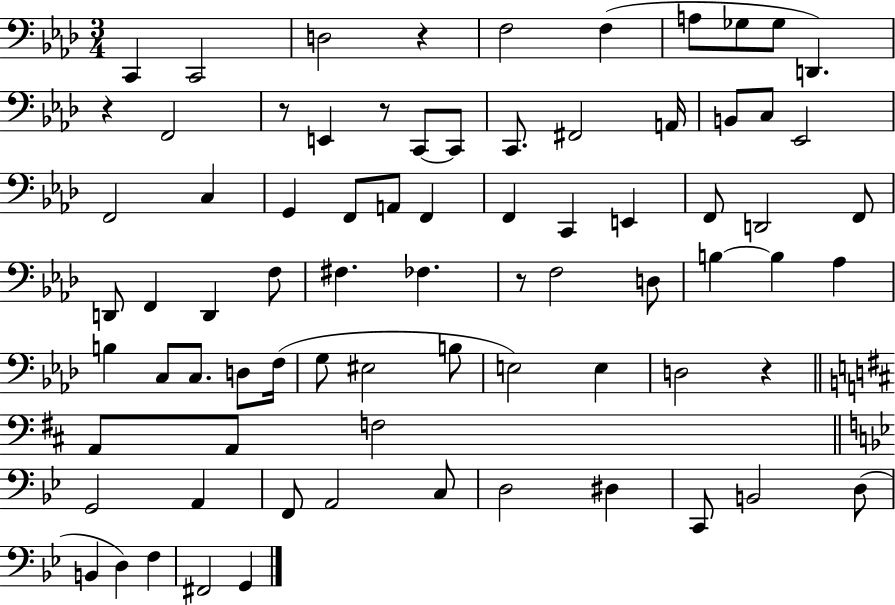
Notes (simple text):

C2/q C2/h D3/h R/q F3/h F3/q A3/e Gb3/e Gb3/e D2/q. R/q F2/h R/e E2/q R/e C2/e C2/e C2/e. F#2/h A2/s B2/e C3/e Eb2/h F2/h C3/q G2/q F2/e A2/e F2/q F2/q C2/q E2/q F2/e D2/h F2/e D2/e F2/q D2/q F3/e F#3/q. Fb3/q. R/e F3/h D3/e B3/q B3/q Ab3/q B3/q C3/e C3/e. D3/e F3/s G3/e E#3/h B3/e E3/h E3/q D3/h R/q A2/e A2/e F3/h G2/h A2/q F2/e A2/h C3/e D3/h D#3/q C2/e B2/h D3/e B2/q D3/q F3/q F#2/h G2/q